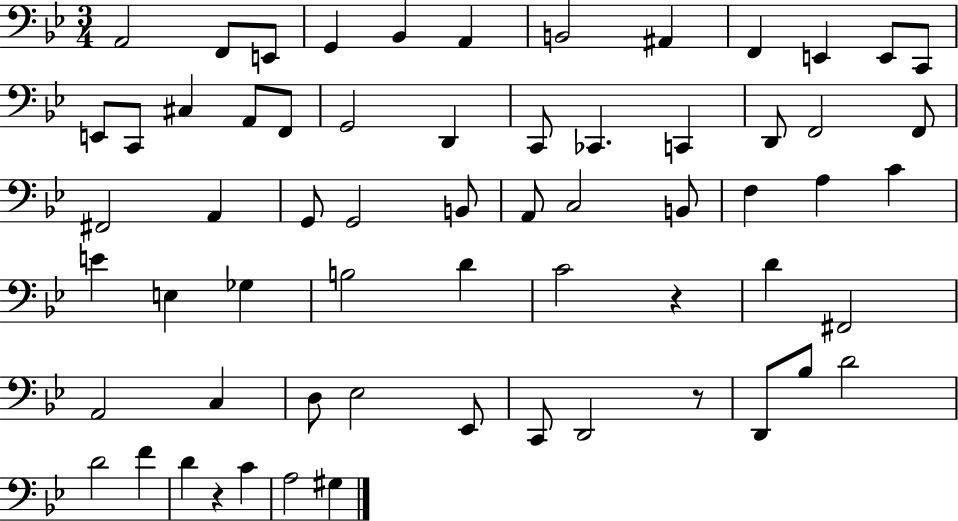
{
  \clef bass
  \numericTimeSignature
  \time 3/4
  \key bes \major
  a,2 f,8 e,8 | g,4 bes,4 a,4 | b,2 ais,4 | f,4 e,4 e,8 c,8 | \break e,8 c,8 cis4 a,8 f,8 | g,2 d,4 | c,8 ces,4. c,4 | d,8 f,2 f,8 | \break fis,2 a,4 | g,8 g,2 b,8 | a,8 c2 b,8 | f4 a4 c'4 | \break e'4 e4 ges4 | b2 d'4 | c'2 r4 | d'4 fis,2 | \break a,2 c4 | d8 ees2 ees,8 | c,8 d,2 r8 | d,8 bes8 d'2 | \break d'2 f'4 | d'4 r4 c'4 | a2 gis4 | \bar "|."
}